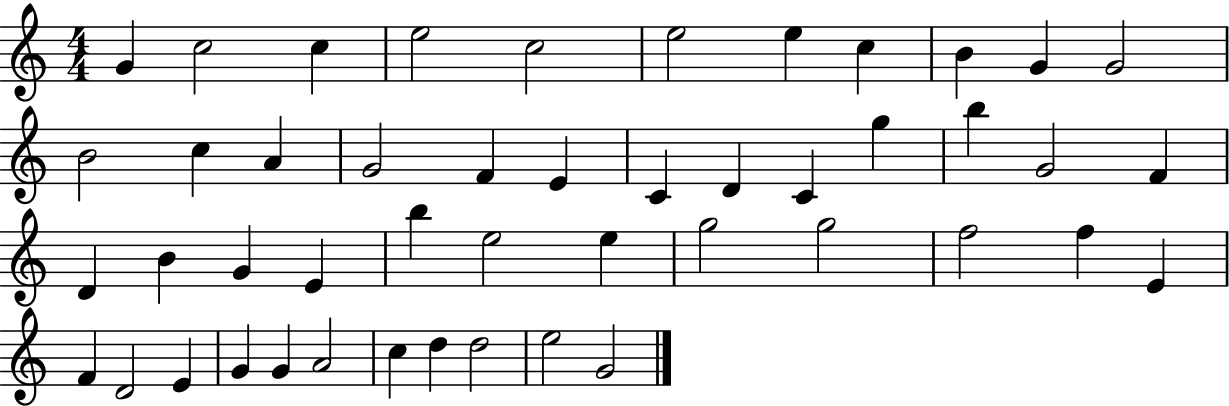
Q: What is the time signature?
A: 4/4